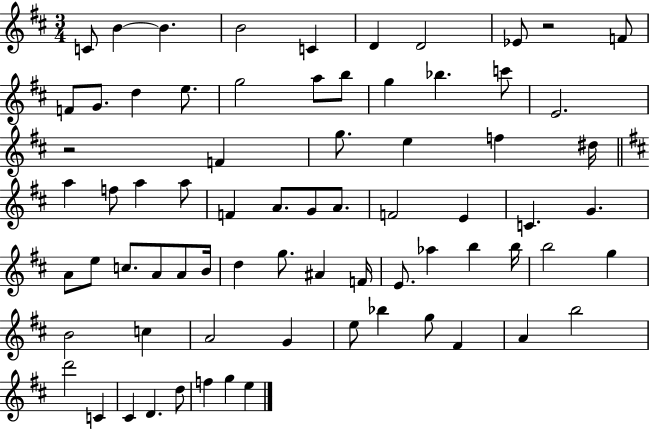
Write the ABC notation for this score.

X:1
T:
M:3/4
L:1/8
K:D
=C B2- B3 | B4 =C2 | D2 D4 | _E z4 =F |
=F G3/2 d2 e3/2 | g4 a b | g2 _b3 =c' | E6 |
z4 =F2 | g3/2 e2 =f2 ^d/2 ||
K:Bm
a2 =f a2 a | =F2 A3/2 G A3/2 | =F4 E2 | =C3 G3 |
A e =c3/2 A A B/2 | d2 g3/2 ^A2 =F/2 | E3/2 _a2 b2 b/2 | b4 g2 |
B4 =c2 | A4 G2 | e _b2 g F2 | A2 b4 |
d'4 =C2 | C2 D3 d | =f2 g2 e2 |]